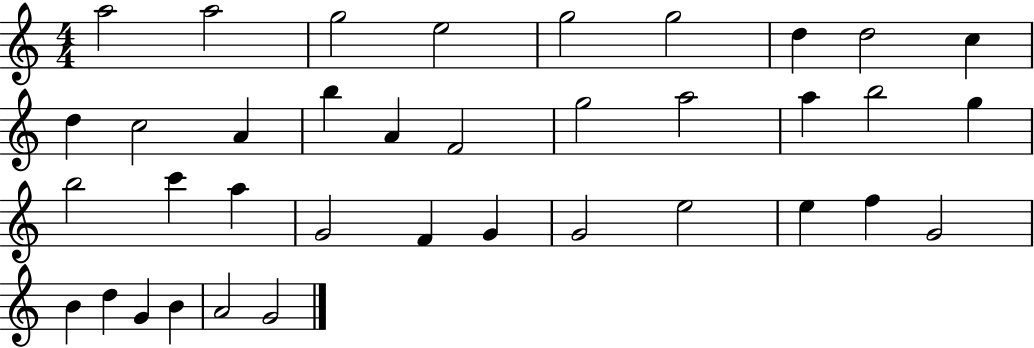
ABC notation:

X:1
T:
M:4/4
L:1/8
K:C
a4 a4 | g4 e4 | g4 g4 | d2 d4 c2 |
d2 c4 A2 | b2 A2 F4 | g4 a4 | a2 b4 g2 |
b4 c'2 a2 | G4 F2 G2 | G4 e4 | e2 f2 G4 |
B2 d2 G2 B2 | A4 G4 |]